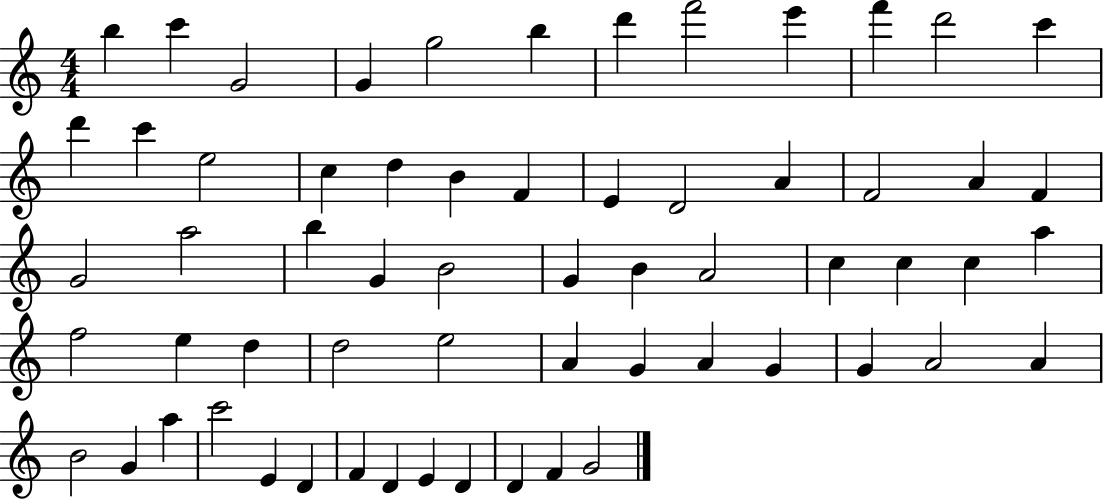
B5/q C6/q G4/h G4/q G5/h B5/q D6/q F6/h E6/q F6/q D6/h C6/q D6/q C6/q E5/h C5/q D5/q B4/q F4/q E4/q D4/h A4/q F4/h A4/q F4/q G4/h A5/h B5/q G4/q B4/h G4/q B4/q A4/h C5/q C5/q C5/q A5/q F5/h E5/q D5/q D5/h E5/h A4/q G4/q A4/q G4/q G4/q A4/h A4/q B4/h G4/q A5/q C6/h E4/q D4/q F4/q D4/q E4/q D4/q D4/q F4/q G4/h